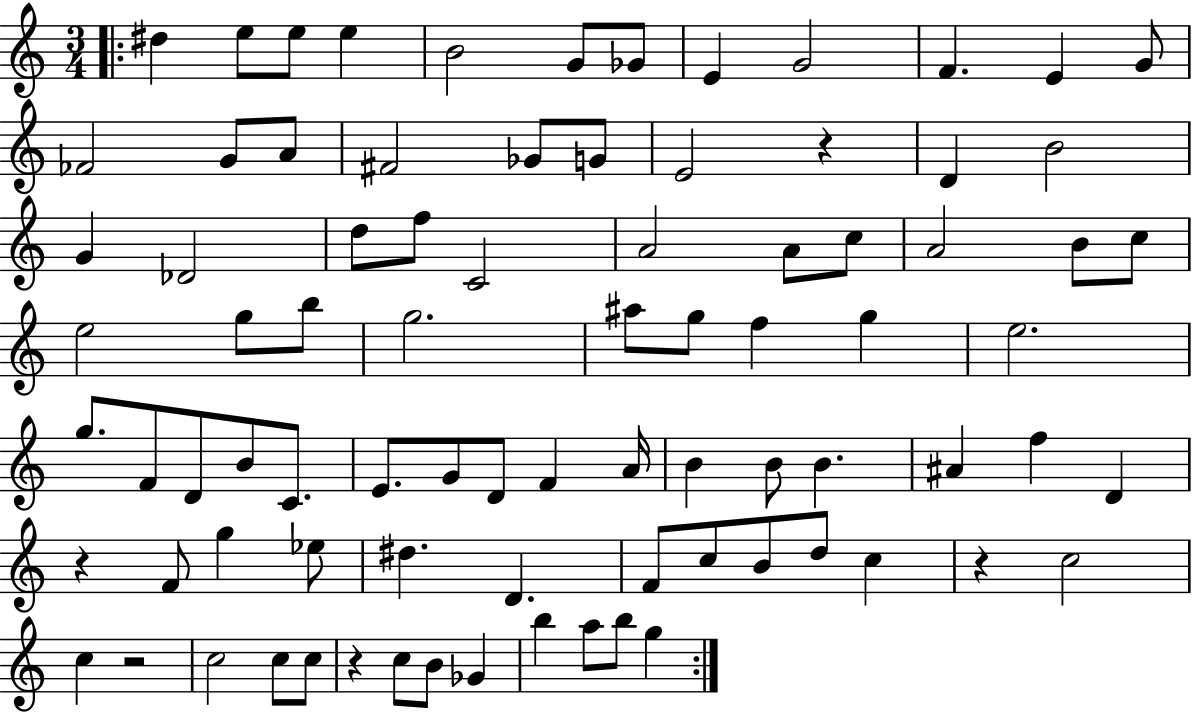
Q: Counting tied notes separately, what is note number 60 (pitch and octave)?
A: Eb5